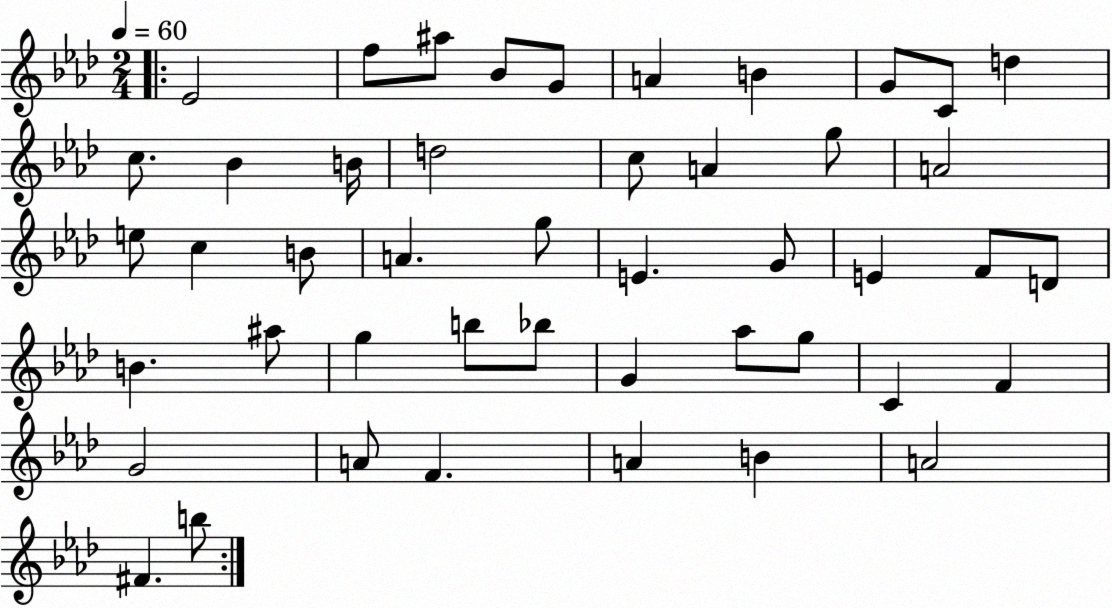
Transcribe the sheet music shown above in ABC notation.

X:1
T:
M:2/4
L:1/8
Q:1/4=60
K:Ab
|: E4 | f ^a B G | =A2 =B2 | G C =d2 |
c3/2 B2 =B/2 | =d4 | c =A2 g | =A4 |
=e c2 =B | =A3 g | =E3 G | =E2 F =D |
=B3 ^a | g2 =b _b | G2 a g | C2 F2 |
G4 | =A F3 | =A2 =B2 | =A4 |
^F3 =b :|